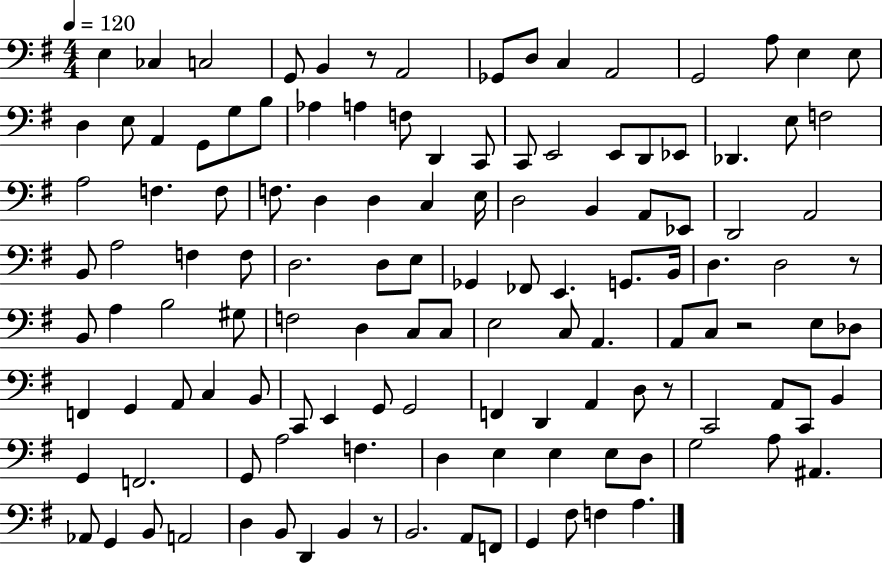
{
  \clef bass
  \numericTimeSignature
  \time 4/4
  \key g \major
  \tempo 4 = 120
  e4 ces4 c2 | g,8 b,4 r8 a,2 | ges,8 d8 c4 a,2 | g,2 a8 e4 e8 | \break d4 e8 a,4 g,8 g8 b8 | aes4 a4 f8 d,4 c,8 | c,8 e,2 e,8 d,8 ees,8 | des,4. e8 f2 | \break a2 f4. f8 | f8. d4 d4 c4 e16 | d2 b,4 a,8 ees,8 | d,2 a,2 | \break b,8 a2 f4 f8 | d2. d8 e8 | ges,4 fes,8 e,4. g,8. b,16 | d4. d2 r8 | \break b,8 a4 b2 gis8 | f2 d4 c8 c8 | e2 c8 a,4. | a,8 c8 r2 e8 des8 | \break f,4 g,4 a,8 c4 b,8 | c,8 e,4 g,8 g,2 | f,4 d,4 a,4 d8 r8 | c,2 a,8 c,8 b,4 | \break g,4 f,2. | g,8 a2 f4. | d4 e4 e4 e8 d8 | g2 a8 ais,4. | \break aes,8 g,4 b,8 a,2 | d4 b,8 d,4 b,4 r8 | b,2. a,8 f,8 | g,4 fis8 f4 a4. | \break \bar "|."
}